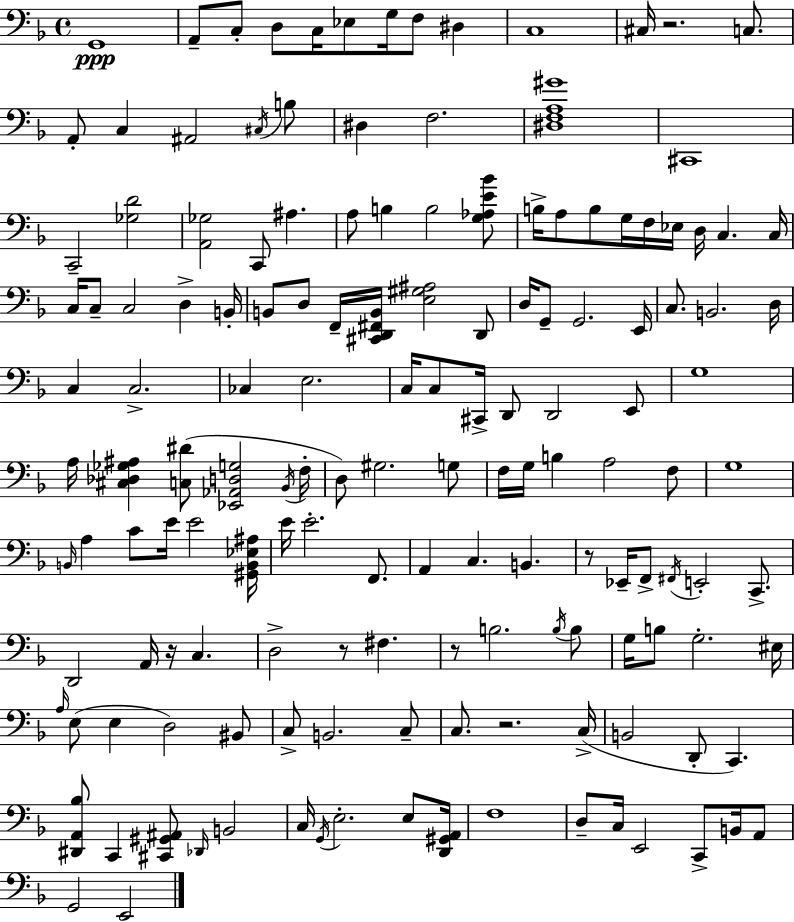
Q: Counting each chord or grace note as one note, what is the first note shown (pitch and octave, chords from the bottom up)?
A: G2